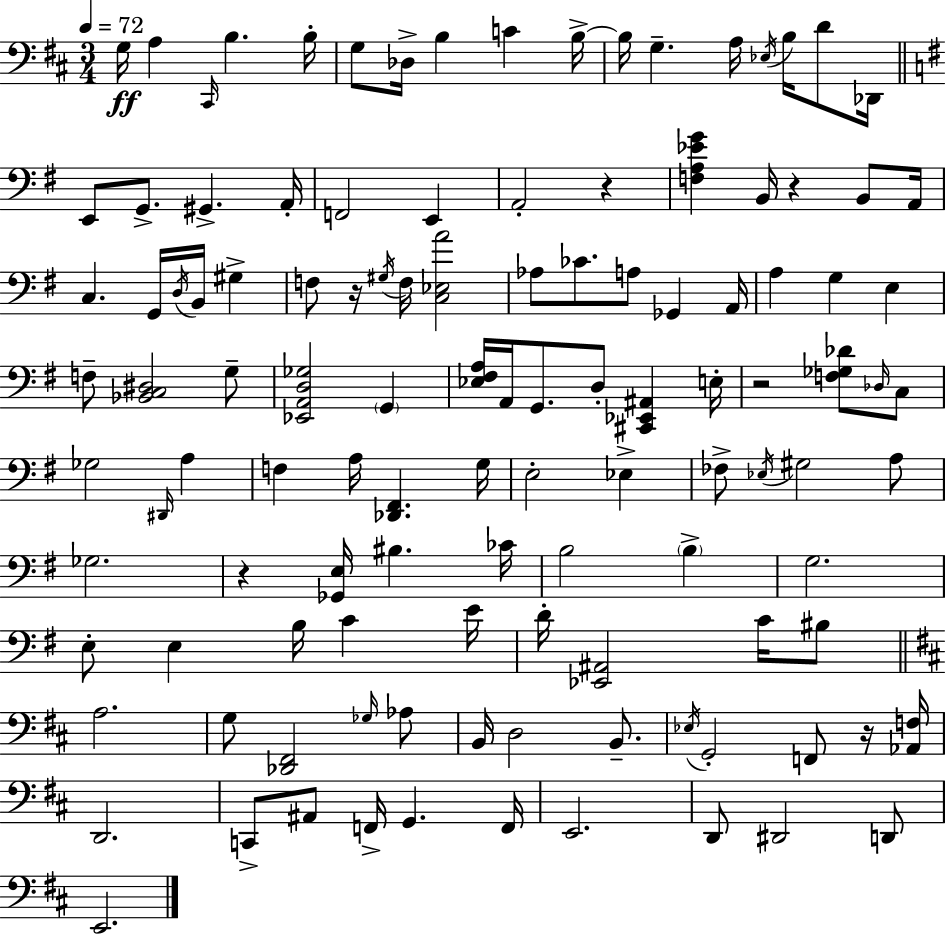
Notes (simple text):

G3/s A3/q {C#2/s} B3/q. B3/s G3/e Db3/s B3/q C4/q B3/s B3/s G3/q. A3/s {Eb3/s} B3/s D4/e Db2/s E2/e G2/e. G#2/q. A2/s F2/h E2/q A2/h R/q [F3,A3,Eb4,G4]/q B2/s R/q B2/e A2/s C3/q. G2/s {D3/s} B2/s G#3/q F3/e R/s {G#3/s} F3/s [C3,Eb3,A4]/h Ab3/e Cb4/e. A3/e Gb2/q A2/s A3/q G3/q E3/q F3/e [Bb2,C3,D#3]/h G3/e [Eb2,A2,D3,Gb3]/h G2/q [Eb3,F#3,A3]/s A2/s G2/e. D3/e [C#2,Eb2,A#2]/q E3/s R/h [F3,Gb3,Db4]/e {Db3/s} C3/e Gb3/h {D#2/s} A3/q F3/q A3/s [Db2,F#2]/q. G3/s E3/h Eb3/q Fb3/e {Eb3/s} G#3/h A3/e Gb3/h. R/q [Gb2,E3]/s B#3/q. Cb4/s B3/h B3/q G3/h. E3/e E3/q B3/s C4/q E4/s D4/s [Eb2,A#2]/h C4/s B#3/e A3/h. G3/e [Db2,F#2]/h {Gb3/s} Ab3/e B2/s D3/h B2/e. {Eb3/s} G2/h F2/e R/s [Ab2,F3]/s D2/h. C2/e A#2/e F2/s G2/q. F2/s E2/h. D2/e D#2/h D2/e E2/h.